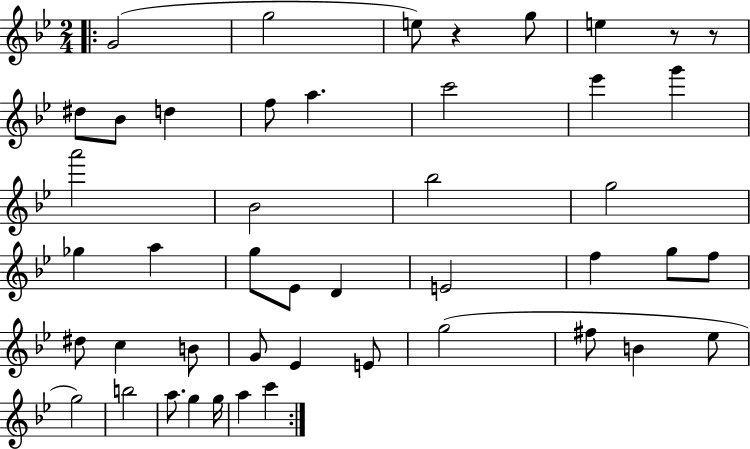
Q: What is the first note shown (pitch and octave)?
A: G4